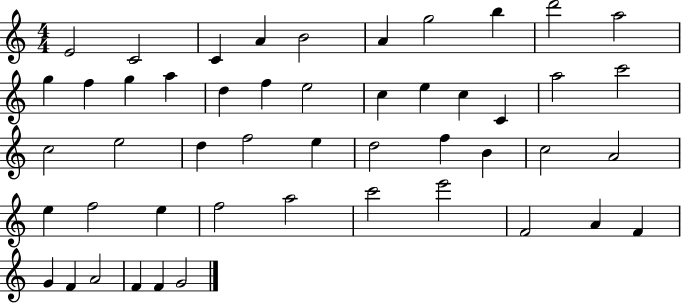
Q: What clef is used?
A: treble